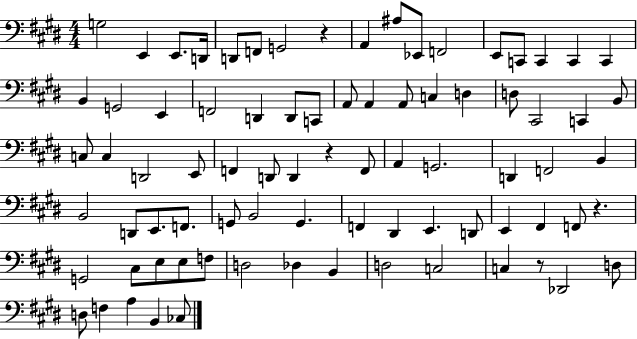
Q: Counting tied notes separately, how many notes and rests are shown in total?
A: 81